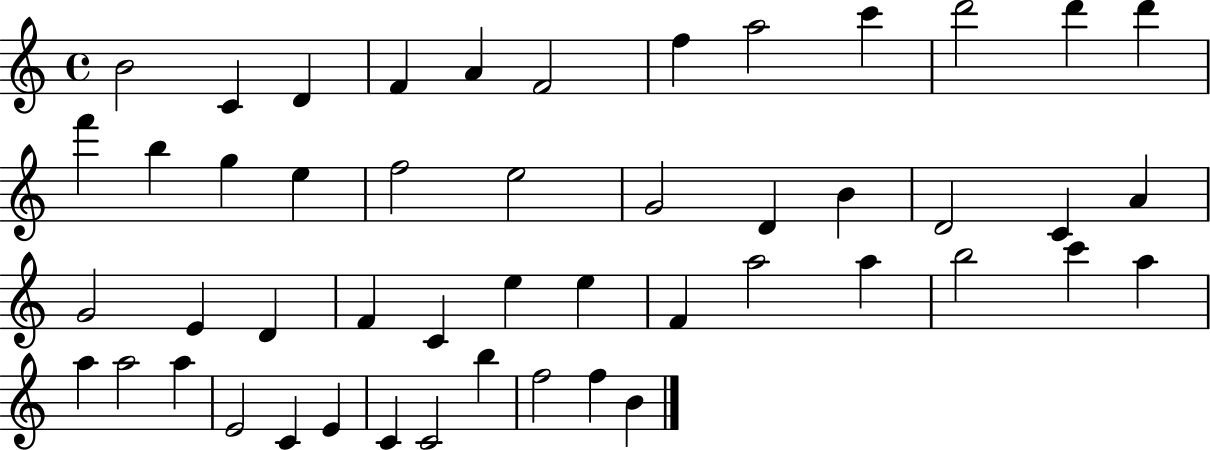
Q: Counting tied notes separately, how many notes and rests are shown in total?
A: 49